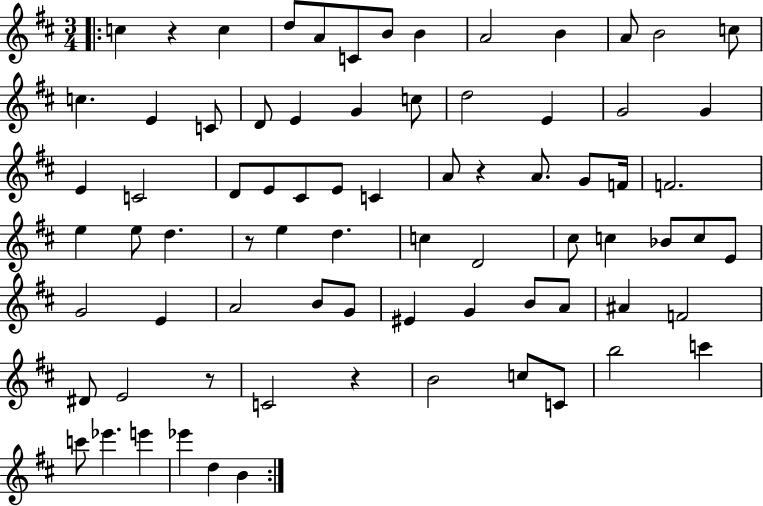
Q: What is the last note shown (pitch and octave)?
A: B4